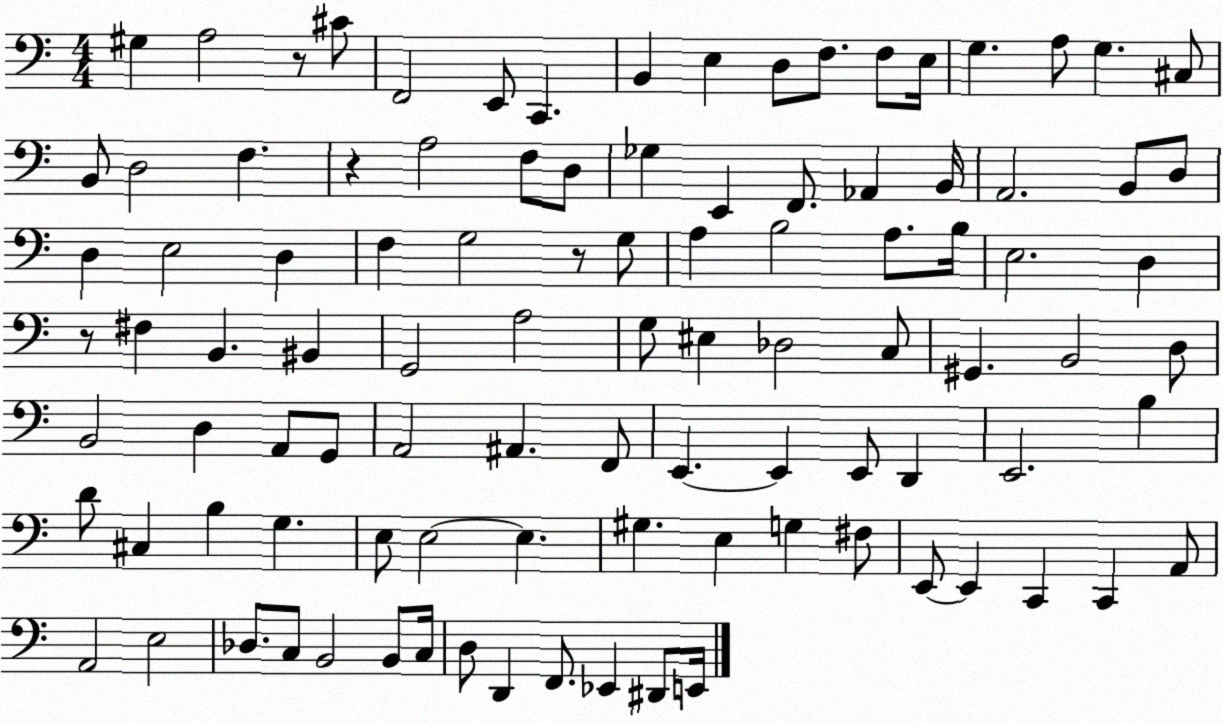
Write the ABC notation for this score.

X:1
T:
M:4/4
L:1/8
K:C clef=bass
^G,2 A,4 z ^C | F,,4 E,, C,,3 | B,,2 E,2 D, F,3/2 F, E,/2 | G,3 A, G,3 ^C, |
B,, D,4 F,3 | z2 A,4 F, D, | _G,2 E,,2 F,,3/2 _A,,2 B,,/2 | A,,6 B,, D, |
D,2 E,4 D,2 | F,2 G,4 z G, | A,2 B,4 A,3/2 B,/2 | E,6 D,2 |
z ^F,2 B,,3 ^B,,2 | G,,4 A,4 | G, ^E,2 _D,4 C, | ^G,,3 B,,4 D, |
B,,4 D,2 A,, G,, | A,,4 ^A,,3 F,, | E,,3- E,,2 E,, D,,2 | E,,6 B,2 |
D ^C,2 B,2 G,3 | E, E,4- E,3 | ^G,3 E,2 =G,2 ^F, | E,,- E,,2 C,,2 C,,2 A,, |
A,,4 E,4 | _D,3/2 C, B,,4 B,, C,/2 | D, D,,2 F,,3/2 _E,,2 ^D,, =E,,/2 |]